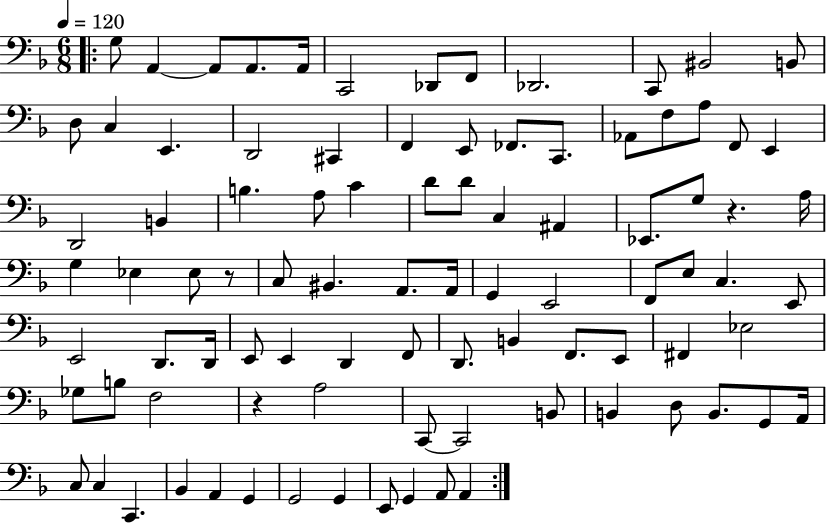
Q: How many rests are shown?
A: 3